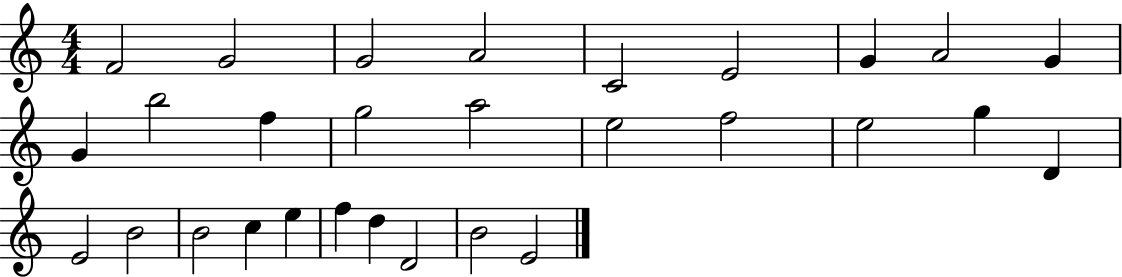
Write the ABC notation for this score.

X:1
T:
M:4/4
L:1/8
K:C
F4 G4 | G4 A4 | C4 E4 | G2 A4 G2 |
G2 b4 f2 | g4 a4 | e4 f4 | e4 g2 D2 |
E4 B4 | B4 c2 e2 | f2 d2 D4 | B4 E4 |]